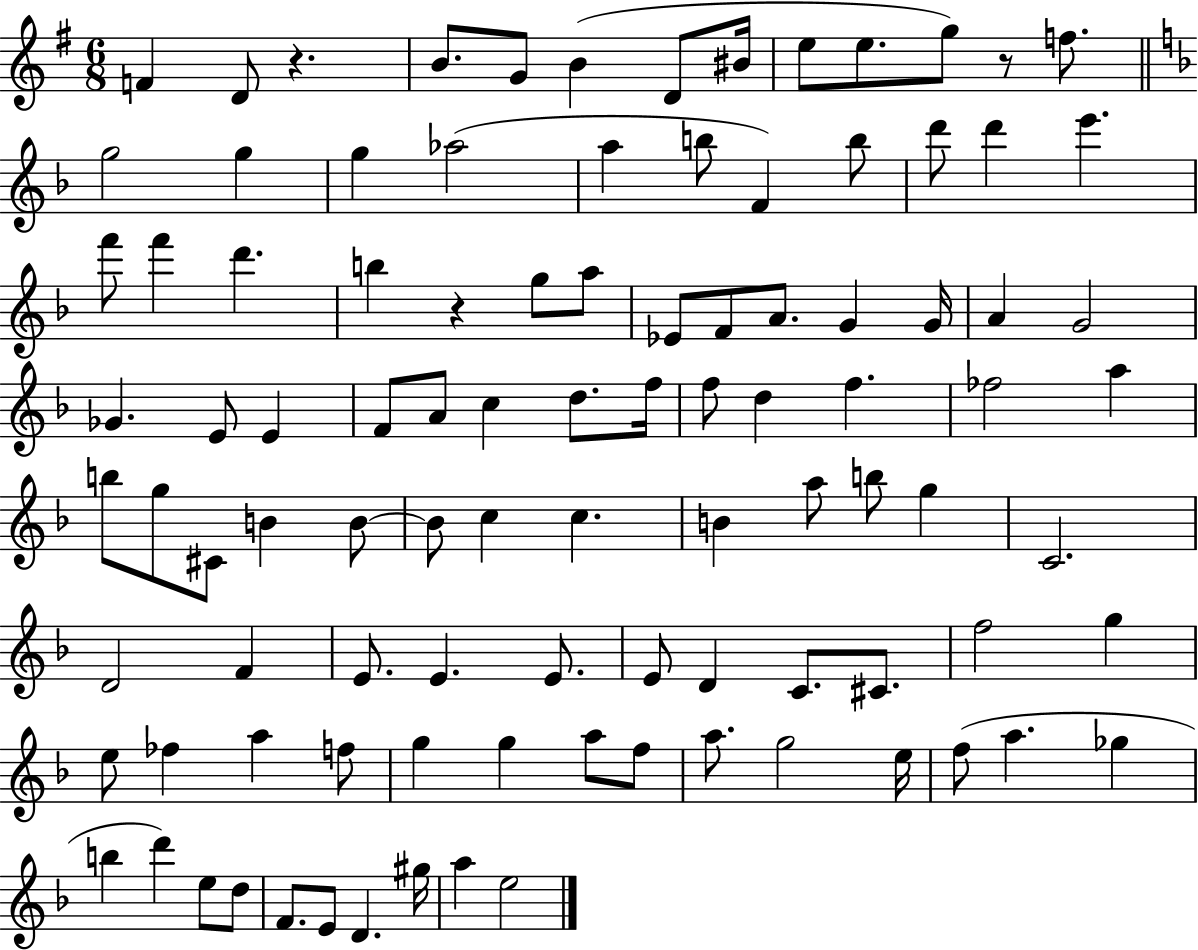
F4/q D4/e R/q. B4/e. G4/e B4/q D4/e B#4/s E5/e E5/e. G5/e R/e F5/e. G5/h G5/q G5/q Ab5/h A5/q B5/e F4/q B5/e D6/e D6/q E6/q. F6/e F6/q D6/q. B5/q R/q G5/e A5/e Eb4/e F4/e A4/e. G4/q G4/s A4/q G4/h Gb4/q. E4/e E4/q F4/e A4/e C5/q D5/e. F5/s F5/e D5/q F5/q. Fb5/h A5/q B5/e G5/e C#4/e B4/q B4/e B4/e C5/q C5/q. B4/q A5/e B5/e G5/q C4/h. D4/h F4/q E4/e. E4/q. E4/e. E4/e D4/q C4/e. C#4/e. F5/h G5/q E5/e Fb5/q A5/q F5/e G5/q G5/q A5/e F5/e A5/e. G5/h E5/s F5/e A5/q. Gb5/q B5/q D6/q E5/e D5/e F4/e. E4/e D4/q. G#5/s A5/q E5/h